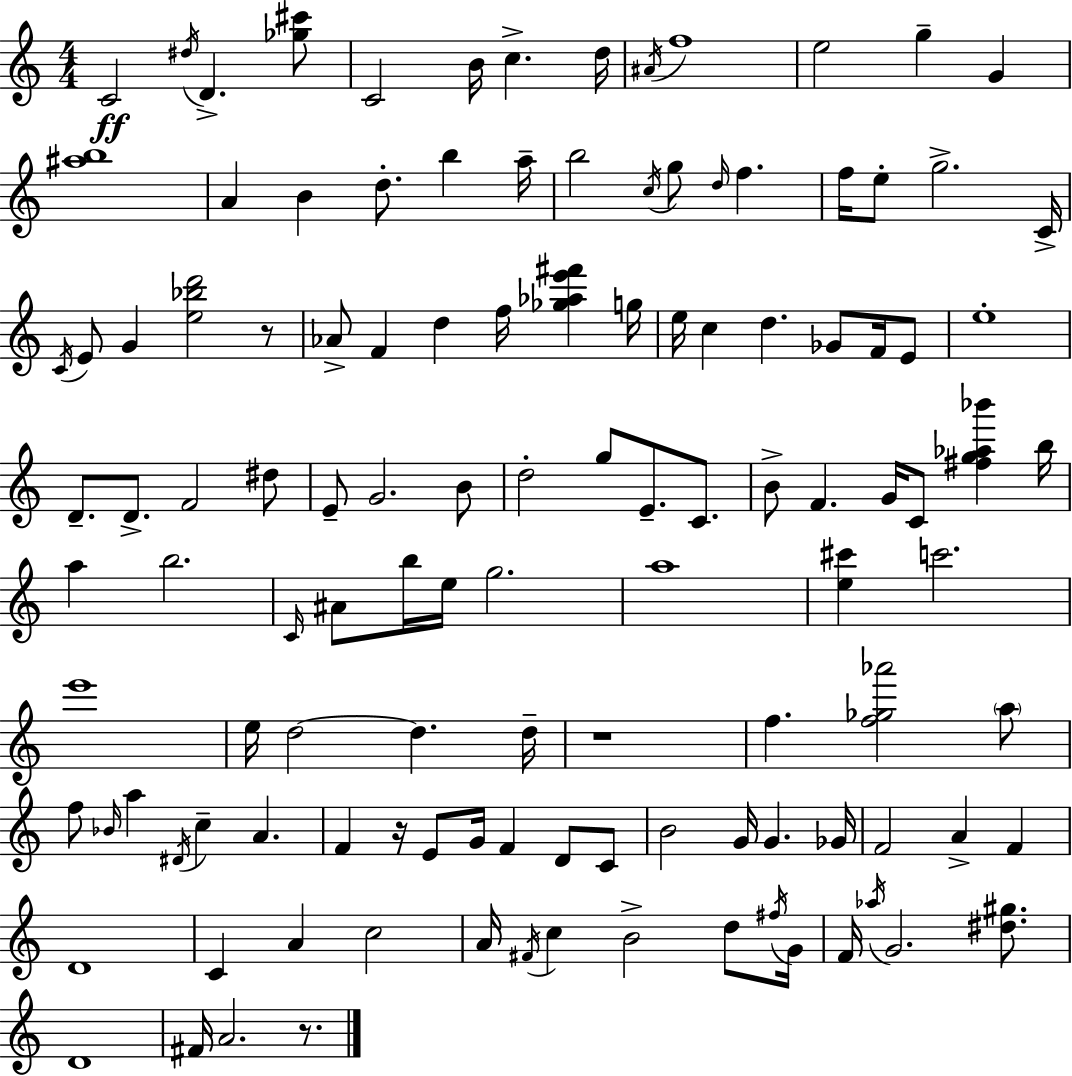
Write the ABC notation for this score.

X:1
T:
M:4/4
L:1/8
K:Am
!ff!C4 {/^d/2} !accent!=D3 [_g^c'] | C4 B/2 !accent!c3 d/2 | {/^A/2} f8 | e4 !tenuto!g2 G2 |
[^ab]8 | A2 B2 .d3/2 b2 !tenuto!a/2 | b4 {/c/2} g {d/2} f3 | f/2 .e !accent!g6 !accent!C/2 |
{/C/2} E G2 [e_bd']4 z | !accent!_A F2 d2 f/2 [_g_ae'^f']2 =g/2 | e/2 c2 d3 _G F/2 E | .e8 |
!tenuto!D3/2 !accent!D3/2 F4 ^d | !tenuto!E G6 B | .d4 g !tenuto!E3/2 C3/2 | !accent!B F3 G/2 C [^fg_a_b']2 =b/2 |
a2 b6 | {C/2} ^A b/2 e/2 g6 | a8 | [e^c']2 =c'6 |
e'8 | e/2 d4- d3 !tenuto!d/2 | z8 | f3 [f_g_a']4 =a |
f {_B/2} a2 {/^D/2} !tenuto!c2 A3 | F2 z/2 E G/2 F2 D C | B4 G/2 G3 _G/2 | F4 !accent!A2 F2 |
D8 | C2 A2 c4 | A/2 {/^F/2} c2 !accent!B4 d {/^f/2} G/2 | F/2 {/_a/2} G6 [^d^g]3/2 |
D8 | ^F/2 A6 z3/2 |]